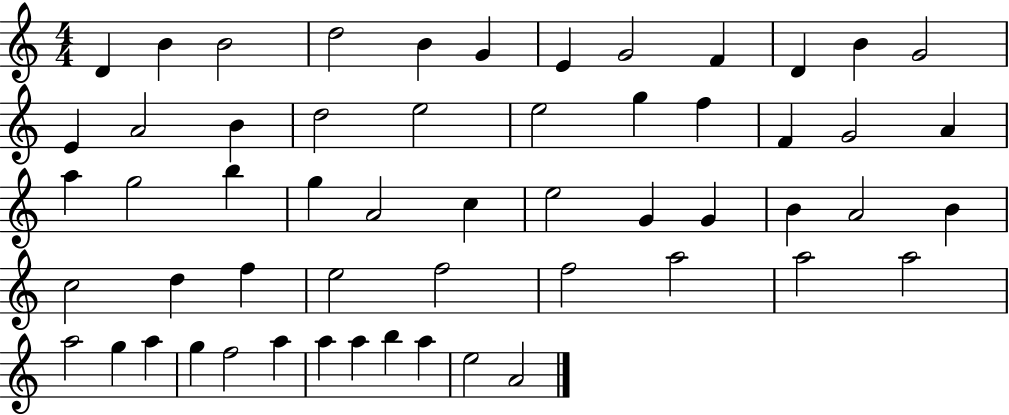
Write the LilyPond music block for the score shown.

{
  \clef treble
  \numericTimeSignature
  \time 4/4
  \key c \major
  d'4 b'4 b'2 | d''2 b'4 g'4 | e'4 g'2 f'4 | d'4 b'4 g'2 | \break e'4 a'2 b'4 | d''2 e''2 | e''2 g''4 f''4 | f'4 g'2 a'4 | \break a''4 g''2 b''4 | g''4 a'2 c''4 | e''2 g'4 g'4 | b'4 a'2 b'4 | \break c''2 d''4 f''4 | e''2 f''2 | f''2 a''2 | a''2 a''2 | \break a''2 g''4 a''4 | g''4 f''2 a''4 | a''4 a''4 b''4 a''4 | e''2 a'2 | \break \bar "|."
}